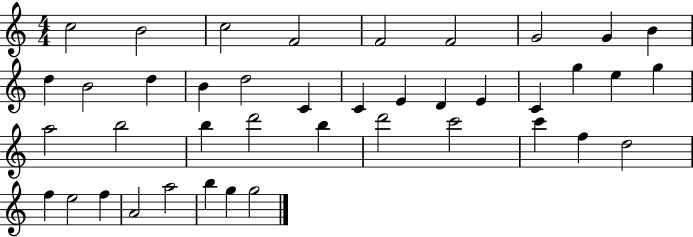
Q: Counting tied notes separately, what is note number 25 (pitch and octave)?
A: B5